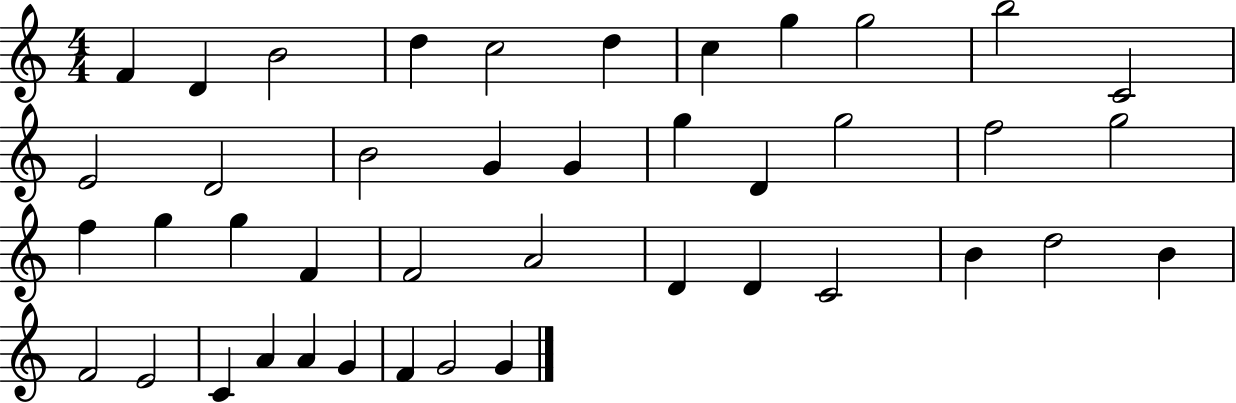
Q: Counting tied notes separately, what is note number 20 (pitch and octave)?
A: F5